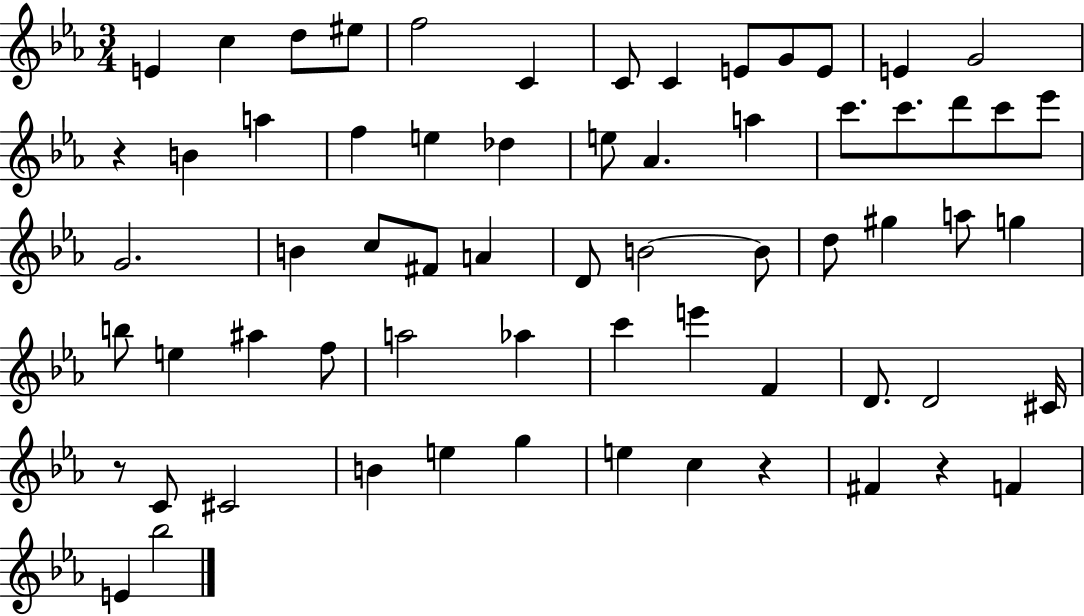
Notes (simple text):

E4/q C5/q D5/e E#5/e F5/h C4/q C4/e C4/q E4/e G4/e E4/e E4/q G4/h R/q B4/q A5/q F5/q E5/q Db5/q E5/e Ab4/q. A5/q C6/e. C6/e. D6/e C6/e Eb6/e G4/h. B4/q C5/e F#4/e A4/q D4/e B4/h B4/e D5/e G#5/q A5/e G5/q B5/e E5/q A#5/q F5/e A5/h Ab5/q C6/q E6/q F4/q D4/e. D4/h C#4/s R/e C4/e C#4/h B4/q E5/q G5/q E5/q C5/q R/q F#4/q R/q F4/q E4/q Bb5/h